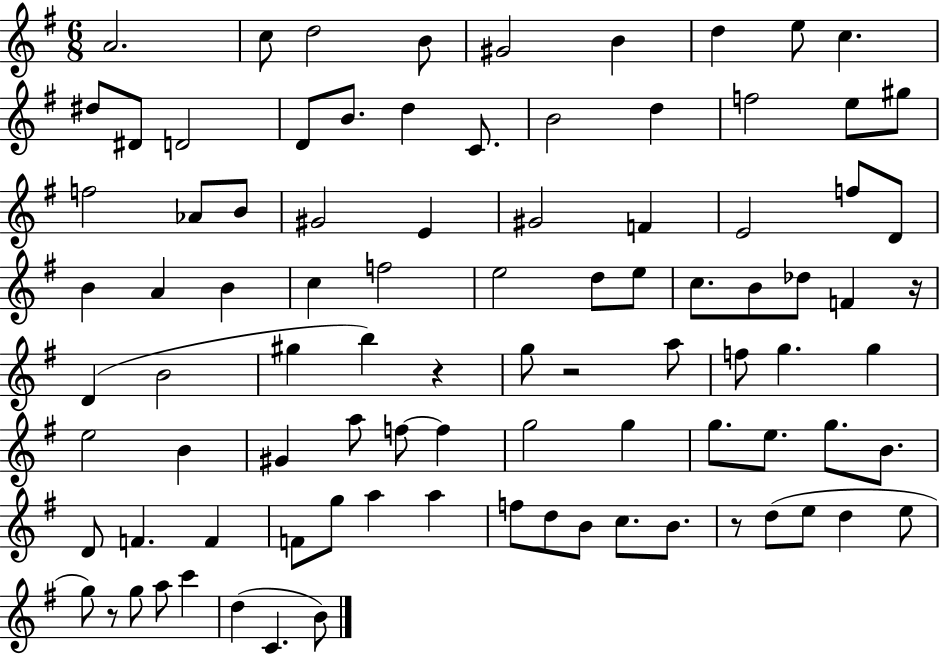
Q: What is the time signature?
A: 6/8